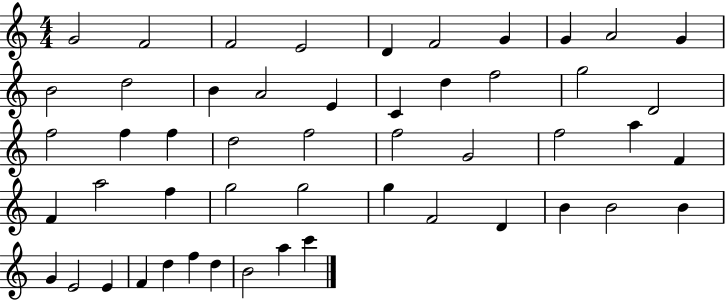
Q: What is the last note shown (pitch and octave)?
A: C6